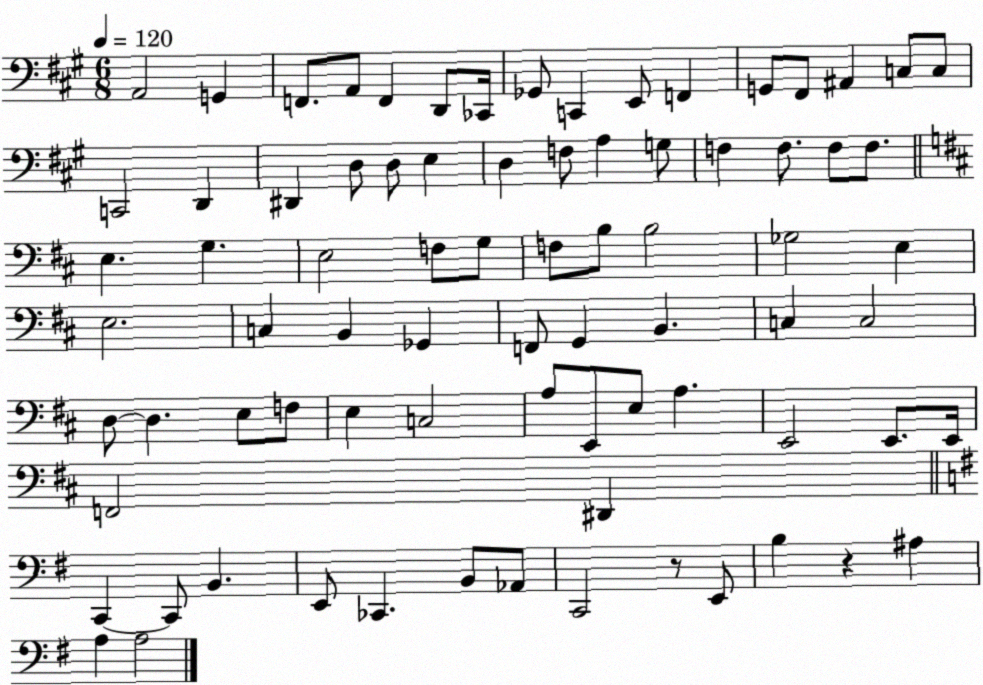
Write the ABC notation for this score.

X:1
T:
M:6/8
L:1/8
Q:1/4=120
K:A clef=bass
A,,4 =G,,2 | =F,,3/2 A,, =F,,2 D,, _C,,/2 | _G,, =C,,2 E,, =F,,2 | =G,, F,, ^A,,2 =C, =C, |
=C,,4 D,,2 | ^D,,2 =D, =D, E,2 | D,2 =F, A,2 =G, | =F,2 =F,3/2 =F, =F,3/2 ||
K:Bm clef=bass
E,3 G,3 | E,4 =F, G, | =F, B, B,4 | _G,4 E,2 |
E,6 | =C,2 B,,2 _G,,2 | =F,, G,,2 B,,3 | =C,2 =C,4 |
D,- D,3 E, =F, | E,2 =C,4 | A, E,, E, A,3 | E,,4 E,,3/2 E,,/2 |
=F,,4 ^D,,2 ||
K:Em clef=bass
C,,2- C,, B,,3 | E,, _C,,3 B,, _A,, | C,,4 z E,, | B,2 z2 ^A,2 |
A,2 A,4 |]